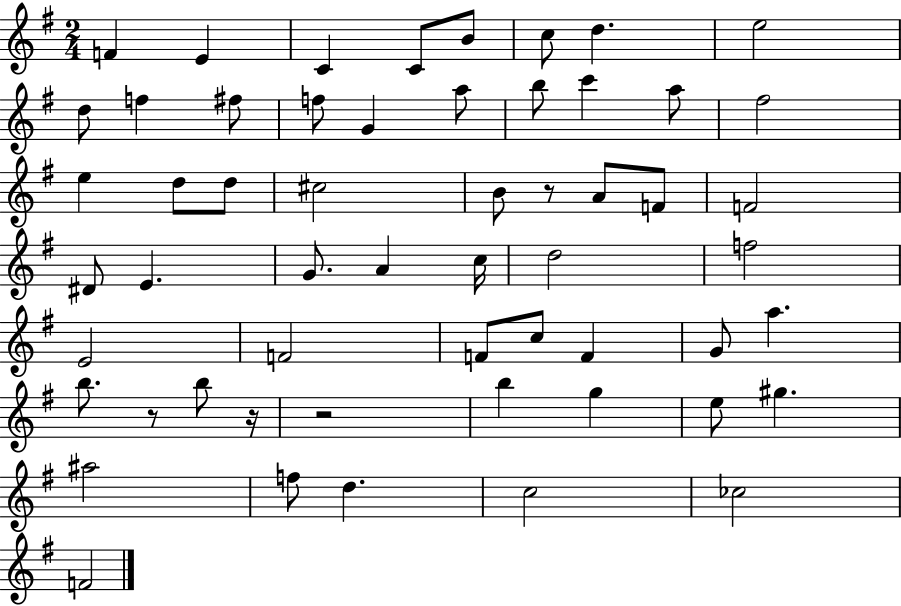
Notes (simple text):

F4/q E4/q C4/q C4/e B4/e C5/e D5/q. E5/h D5/e F5/q F#5/e F5/e G4/q A5/e B5/e C6/q A5/e F#5/h E5/q D5/e D5/e C#5/h B4/e R/e A4/e F4/e F4/h D#4/e E4/q. G4/e. A4/q C5/s D5/h F5/h E4/h F4/h F4/e C5/e F4/q G4/e A5/q. B5/e. R/e B5/e R/s R/h B5/q G5/q E5/e G#5/q. A#5/h F5/e D5/q. C5/h Cb5/h F4/h